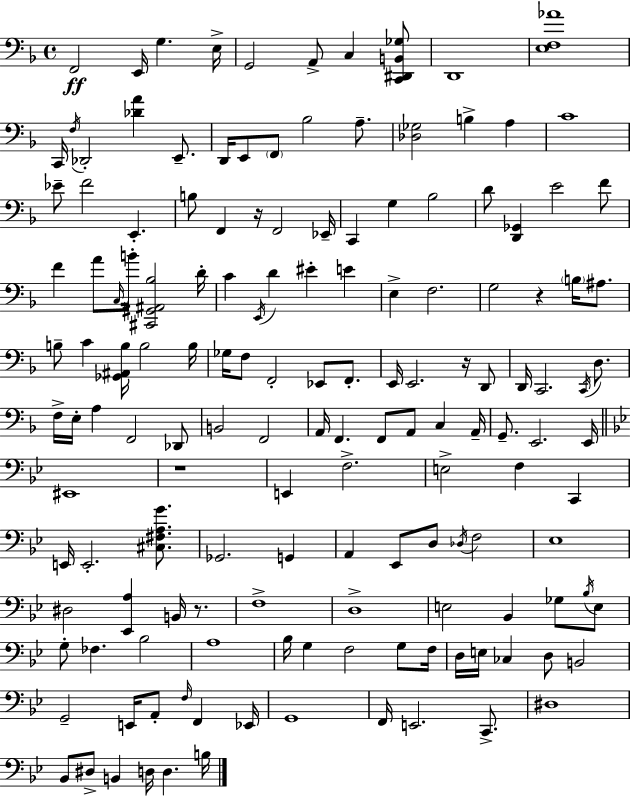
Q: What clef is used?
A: bass